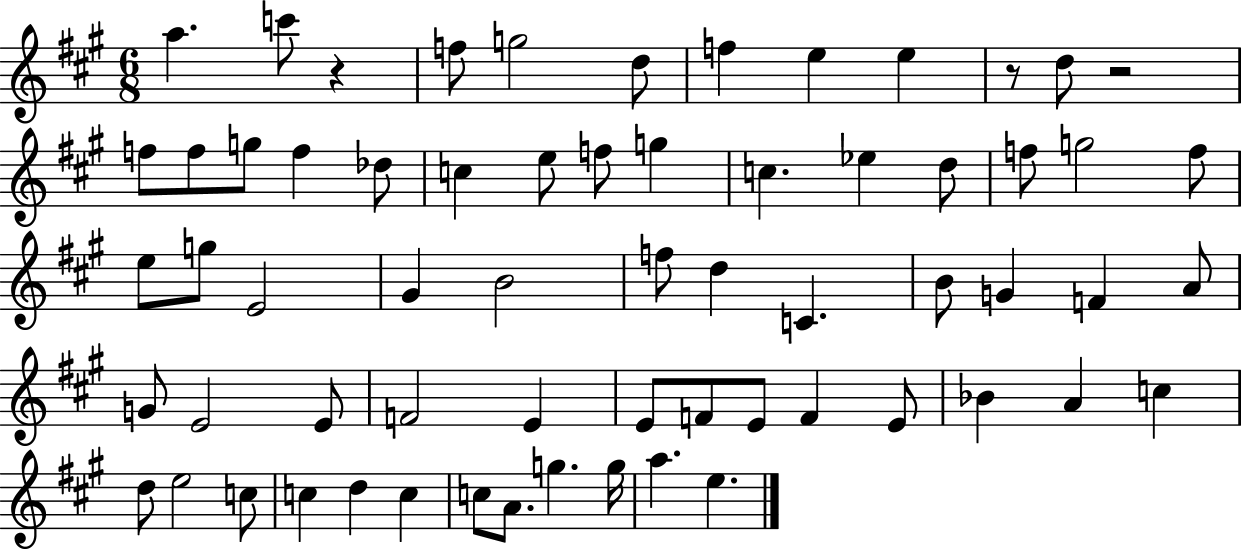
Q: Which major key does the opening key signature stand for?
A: A major